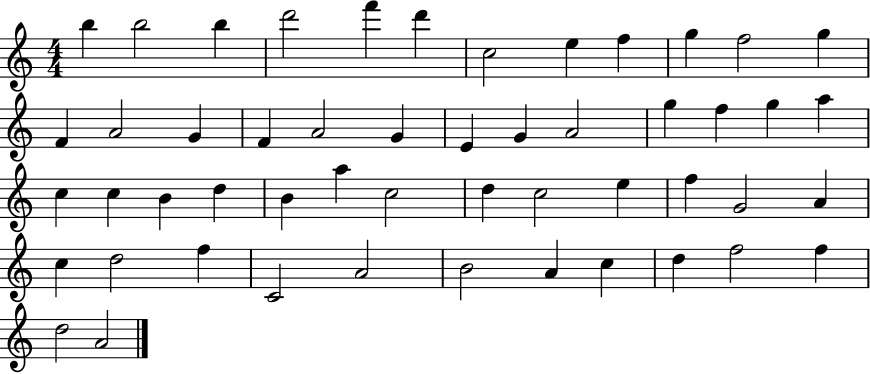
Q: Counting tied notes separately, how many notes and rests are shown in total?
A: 51